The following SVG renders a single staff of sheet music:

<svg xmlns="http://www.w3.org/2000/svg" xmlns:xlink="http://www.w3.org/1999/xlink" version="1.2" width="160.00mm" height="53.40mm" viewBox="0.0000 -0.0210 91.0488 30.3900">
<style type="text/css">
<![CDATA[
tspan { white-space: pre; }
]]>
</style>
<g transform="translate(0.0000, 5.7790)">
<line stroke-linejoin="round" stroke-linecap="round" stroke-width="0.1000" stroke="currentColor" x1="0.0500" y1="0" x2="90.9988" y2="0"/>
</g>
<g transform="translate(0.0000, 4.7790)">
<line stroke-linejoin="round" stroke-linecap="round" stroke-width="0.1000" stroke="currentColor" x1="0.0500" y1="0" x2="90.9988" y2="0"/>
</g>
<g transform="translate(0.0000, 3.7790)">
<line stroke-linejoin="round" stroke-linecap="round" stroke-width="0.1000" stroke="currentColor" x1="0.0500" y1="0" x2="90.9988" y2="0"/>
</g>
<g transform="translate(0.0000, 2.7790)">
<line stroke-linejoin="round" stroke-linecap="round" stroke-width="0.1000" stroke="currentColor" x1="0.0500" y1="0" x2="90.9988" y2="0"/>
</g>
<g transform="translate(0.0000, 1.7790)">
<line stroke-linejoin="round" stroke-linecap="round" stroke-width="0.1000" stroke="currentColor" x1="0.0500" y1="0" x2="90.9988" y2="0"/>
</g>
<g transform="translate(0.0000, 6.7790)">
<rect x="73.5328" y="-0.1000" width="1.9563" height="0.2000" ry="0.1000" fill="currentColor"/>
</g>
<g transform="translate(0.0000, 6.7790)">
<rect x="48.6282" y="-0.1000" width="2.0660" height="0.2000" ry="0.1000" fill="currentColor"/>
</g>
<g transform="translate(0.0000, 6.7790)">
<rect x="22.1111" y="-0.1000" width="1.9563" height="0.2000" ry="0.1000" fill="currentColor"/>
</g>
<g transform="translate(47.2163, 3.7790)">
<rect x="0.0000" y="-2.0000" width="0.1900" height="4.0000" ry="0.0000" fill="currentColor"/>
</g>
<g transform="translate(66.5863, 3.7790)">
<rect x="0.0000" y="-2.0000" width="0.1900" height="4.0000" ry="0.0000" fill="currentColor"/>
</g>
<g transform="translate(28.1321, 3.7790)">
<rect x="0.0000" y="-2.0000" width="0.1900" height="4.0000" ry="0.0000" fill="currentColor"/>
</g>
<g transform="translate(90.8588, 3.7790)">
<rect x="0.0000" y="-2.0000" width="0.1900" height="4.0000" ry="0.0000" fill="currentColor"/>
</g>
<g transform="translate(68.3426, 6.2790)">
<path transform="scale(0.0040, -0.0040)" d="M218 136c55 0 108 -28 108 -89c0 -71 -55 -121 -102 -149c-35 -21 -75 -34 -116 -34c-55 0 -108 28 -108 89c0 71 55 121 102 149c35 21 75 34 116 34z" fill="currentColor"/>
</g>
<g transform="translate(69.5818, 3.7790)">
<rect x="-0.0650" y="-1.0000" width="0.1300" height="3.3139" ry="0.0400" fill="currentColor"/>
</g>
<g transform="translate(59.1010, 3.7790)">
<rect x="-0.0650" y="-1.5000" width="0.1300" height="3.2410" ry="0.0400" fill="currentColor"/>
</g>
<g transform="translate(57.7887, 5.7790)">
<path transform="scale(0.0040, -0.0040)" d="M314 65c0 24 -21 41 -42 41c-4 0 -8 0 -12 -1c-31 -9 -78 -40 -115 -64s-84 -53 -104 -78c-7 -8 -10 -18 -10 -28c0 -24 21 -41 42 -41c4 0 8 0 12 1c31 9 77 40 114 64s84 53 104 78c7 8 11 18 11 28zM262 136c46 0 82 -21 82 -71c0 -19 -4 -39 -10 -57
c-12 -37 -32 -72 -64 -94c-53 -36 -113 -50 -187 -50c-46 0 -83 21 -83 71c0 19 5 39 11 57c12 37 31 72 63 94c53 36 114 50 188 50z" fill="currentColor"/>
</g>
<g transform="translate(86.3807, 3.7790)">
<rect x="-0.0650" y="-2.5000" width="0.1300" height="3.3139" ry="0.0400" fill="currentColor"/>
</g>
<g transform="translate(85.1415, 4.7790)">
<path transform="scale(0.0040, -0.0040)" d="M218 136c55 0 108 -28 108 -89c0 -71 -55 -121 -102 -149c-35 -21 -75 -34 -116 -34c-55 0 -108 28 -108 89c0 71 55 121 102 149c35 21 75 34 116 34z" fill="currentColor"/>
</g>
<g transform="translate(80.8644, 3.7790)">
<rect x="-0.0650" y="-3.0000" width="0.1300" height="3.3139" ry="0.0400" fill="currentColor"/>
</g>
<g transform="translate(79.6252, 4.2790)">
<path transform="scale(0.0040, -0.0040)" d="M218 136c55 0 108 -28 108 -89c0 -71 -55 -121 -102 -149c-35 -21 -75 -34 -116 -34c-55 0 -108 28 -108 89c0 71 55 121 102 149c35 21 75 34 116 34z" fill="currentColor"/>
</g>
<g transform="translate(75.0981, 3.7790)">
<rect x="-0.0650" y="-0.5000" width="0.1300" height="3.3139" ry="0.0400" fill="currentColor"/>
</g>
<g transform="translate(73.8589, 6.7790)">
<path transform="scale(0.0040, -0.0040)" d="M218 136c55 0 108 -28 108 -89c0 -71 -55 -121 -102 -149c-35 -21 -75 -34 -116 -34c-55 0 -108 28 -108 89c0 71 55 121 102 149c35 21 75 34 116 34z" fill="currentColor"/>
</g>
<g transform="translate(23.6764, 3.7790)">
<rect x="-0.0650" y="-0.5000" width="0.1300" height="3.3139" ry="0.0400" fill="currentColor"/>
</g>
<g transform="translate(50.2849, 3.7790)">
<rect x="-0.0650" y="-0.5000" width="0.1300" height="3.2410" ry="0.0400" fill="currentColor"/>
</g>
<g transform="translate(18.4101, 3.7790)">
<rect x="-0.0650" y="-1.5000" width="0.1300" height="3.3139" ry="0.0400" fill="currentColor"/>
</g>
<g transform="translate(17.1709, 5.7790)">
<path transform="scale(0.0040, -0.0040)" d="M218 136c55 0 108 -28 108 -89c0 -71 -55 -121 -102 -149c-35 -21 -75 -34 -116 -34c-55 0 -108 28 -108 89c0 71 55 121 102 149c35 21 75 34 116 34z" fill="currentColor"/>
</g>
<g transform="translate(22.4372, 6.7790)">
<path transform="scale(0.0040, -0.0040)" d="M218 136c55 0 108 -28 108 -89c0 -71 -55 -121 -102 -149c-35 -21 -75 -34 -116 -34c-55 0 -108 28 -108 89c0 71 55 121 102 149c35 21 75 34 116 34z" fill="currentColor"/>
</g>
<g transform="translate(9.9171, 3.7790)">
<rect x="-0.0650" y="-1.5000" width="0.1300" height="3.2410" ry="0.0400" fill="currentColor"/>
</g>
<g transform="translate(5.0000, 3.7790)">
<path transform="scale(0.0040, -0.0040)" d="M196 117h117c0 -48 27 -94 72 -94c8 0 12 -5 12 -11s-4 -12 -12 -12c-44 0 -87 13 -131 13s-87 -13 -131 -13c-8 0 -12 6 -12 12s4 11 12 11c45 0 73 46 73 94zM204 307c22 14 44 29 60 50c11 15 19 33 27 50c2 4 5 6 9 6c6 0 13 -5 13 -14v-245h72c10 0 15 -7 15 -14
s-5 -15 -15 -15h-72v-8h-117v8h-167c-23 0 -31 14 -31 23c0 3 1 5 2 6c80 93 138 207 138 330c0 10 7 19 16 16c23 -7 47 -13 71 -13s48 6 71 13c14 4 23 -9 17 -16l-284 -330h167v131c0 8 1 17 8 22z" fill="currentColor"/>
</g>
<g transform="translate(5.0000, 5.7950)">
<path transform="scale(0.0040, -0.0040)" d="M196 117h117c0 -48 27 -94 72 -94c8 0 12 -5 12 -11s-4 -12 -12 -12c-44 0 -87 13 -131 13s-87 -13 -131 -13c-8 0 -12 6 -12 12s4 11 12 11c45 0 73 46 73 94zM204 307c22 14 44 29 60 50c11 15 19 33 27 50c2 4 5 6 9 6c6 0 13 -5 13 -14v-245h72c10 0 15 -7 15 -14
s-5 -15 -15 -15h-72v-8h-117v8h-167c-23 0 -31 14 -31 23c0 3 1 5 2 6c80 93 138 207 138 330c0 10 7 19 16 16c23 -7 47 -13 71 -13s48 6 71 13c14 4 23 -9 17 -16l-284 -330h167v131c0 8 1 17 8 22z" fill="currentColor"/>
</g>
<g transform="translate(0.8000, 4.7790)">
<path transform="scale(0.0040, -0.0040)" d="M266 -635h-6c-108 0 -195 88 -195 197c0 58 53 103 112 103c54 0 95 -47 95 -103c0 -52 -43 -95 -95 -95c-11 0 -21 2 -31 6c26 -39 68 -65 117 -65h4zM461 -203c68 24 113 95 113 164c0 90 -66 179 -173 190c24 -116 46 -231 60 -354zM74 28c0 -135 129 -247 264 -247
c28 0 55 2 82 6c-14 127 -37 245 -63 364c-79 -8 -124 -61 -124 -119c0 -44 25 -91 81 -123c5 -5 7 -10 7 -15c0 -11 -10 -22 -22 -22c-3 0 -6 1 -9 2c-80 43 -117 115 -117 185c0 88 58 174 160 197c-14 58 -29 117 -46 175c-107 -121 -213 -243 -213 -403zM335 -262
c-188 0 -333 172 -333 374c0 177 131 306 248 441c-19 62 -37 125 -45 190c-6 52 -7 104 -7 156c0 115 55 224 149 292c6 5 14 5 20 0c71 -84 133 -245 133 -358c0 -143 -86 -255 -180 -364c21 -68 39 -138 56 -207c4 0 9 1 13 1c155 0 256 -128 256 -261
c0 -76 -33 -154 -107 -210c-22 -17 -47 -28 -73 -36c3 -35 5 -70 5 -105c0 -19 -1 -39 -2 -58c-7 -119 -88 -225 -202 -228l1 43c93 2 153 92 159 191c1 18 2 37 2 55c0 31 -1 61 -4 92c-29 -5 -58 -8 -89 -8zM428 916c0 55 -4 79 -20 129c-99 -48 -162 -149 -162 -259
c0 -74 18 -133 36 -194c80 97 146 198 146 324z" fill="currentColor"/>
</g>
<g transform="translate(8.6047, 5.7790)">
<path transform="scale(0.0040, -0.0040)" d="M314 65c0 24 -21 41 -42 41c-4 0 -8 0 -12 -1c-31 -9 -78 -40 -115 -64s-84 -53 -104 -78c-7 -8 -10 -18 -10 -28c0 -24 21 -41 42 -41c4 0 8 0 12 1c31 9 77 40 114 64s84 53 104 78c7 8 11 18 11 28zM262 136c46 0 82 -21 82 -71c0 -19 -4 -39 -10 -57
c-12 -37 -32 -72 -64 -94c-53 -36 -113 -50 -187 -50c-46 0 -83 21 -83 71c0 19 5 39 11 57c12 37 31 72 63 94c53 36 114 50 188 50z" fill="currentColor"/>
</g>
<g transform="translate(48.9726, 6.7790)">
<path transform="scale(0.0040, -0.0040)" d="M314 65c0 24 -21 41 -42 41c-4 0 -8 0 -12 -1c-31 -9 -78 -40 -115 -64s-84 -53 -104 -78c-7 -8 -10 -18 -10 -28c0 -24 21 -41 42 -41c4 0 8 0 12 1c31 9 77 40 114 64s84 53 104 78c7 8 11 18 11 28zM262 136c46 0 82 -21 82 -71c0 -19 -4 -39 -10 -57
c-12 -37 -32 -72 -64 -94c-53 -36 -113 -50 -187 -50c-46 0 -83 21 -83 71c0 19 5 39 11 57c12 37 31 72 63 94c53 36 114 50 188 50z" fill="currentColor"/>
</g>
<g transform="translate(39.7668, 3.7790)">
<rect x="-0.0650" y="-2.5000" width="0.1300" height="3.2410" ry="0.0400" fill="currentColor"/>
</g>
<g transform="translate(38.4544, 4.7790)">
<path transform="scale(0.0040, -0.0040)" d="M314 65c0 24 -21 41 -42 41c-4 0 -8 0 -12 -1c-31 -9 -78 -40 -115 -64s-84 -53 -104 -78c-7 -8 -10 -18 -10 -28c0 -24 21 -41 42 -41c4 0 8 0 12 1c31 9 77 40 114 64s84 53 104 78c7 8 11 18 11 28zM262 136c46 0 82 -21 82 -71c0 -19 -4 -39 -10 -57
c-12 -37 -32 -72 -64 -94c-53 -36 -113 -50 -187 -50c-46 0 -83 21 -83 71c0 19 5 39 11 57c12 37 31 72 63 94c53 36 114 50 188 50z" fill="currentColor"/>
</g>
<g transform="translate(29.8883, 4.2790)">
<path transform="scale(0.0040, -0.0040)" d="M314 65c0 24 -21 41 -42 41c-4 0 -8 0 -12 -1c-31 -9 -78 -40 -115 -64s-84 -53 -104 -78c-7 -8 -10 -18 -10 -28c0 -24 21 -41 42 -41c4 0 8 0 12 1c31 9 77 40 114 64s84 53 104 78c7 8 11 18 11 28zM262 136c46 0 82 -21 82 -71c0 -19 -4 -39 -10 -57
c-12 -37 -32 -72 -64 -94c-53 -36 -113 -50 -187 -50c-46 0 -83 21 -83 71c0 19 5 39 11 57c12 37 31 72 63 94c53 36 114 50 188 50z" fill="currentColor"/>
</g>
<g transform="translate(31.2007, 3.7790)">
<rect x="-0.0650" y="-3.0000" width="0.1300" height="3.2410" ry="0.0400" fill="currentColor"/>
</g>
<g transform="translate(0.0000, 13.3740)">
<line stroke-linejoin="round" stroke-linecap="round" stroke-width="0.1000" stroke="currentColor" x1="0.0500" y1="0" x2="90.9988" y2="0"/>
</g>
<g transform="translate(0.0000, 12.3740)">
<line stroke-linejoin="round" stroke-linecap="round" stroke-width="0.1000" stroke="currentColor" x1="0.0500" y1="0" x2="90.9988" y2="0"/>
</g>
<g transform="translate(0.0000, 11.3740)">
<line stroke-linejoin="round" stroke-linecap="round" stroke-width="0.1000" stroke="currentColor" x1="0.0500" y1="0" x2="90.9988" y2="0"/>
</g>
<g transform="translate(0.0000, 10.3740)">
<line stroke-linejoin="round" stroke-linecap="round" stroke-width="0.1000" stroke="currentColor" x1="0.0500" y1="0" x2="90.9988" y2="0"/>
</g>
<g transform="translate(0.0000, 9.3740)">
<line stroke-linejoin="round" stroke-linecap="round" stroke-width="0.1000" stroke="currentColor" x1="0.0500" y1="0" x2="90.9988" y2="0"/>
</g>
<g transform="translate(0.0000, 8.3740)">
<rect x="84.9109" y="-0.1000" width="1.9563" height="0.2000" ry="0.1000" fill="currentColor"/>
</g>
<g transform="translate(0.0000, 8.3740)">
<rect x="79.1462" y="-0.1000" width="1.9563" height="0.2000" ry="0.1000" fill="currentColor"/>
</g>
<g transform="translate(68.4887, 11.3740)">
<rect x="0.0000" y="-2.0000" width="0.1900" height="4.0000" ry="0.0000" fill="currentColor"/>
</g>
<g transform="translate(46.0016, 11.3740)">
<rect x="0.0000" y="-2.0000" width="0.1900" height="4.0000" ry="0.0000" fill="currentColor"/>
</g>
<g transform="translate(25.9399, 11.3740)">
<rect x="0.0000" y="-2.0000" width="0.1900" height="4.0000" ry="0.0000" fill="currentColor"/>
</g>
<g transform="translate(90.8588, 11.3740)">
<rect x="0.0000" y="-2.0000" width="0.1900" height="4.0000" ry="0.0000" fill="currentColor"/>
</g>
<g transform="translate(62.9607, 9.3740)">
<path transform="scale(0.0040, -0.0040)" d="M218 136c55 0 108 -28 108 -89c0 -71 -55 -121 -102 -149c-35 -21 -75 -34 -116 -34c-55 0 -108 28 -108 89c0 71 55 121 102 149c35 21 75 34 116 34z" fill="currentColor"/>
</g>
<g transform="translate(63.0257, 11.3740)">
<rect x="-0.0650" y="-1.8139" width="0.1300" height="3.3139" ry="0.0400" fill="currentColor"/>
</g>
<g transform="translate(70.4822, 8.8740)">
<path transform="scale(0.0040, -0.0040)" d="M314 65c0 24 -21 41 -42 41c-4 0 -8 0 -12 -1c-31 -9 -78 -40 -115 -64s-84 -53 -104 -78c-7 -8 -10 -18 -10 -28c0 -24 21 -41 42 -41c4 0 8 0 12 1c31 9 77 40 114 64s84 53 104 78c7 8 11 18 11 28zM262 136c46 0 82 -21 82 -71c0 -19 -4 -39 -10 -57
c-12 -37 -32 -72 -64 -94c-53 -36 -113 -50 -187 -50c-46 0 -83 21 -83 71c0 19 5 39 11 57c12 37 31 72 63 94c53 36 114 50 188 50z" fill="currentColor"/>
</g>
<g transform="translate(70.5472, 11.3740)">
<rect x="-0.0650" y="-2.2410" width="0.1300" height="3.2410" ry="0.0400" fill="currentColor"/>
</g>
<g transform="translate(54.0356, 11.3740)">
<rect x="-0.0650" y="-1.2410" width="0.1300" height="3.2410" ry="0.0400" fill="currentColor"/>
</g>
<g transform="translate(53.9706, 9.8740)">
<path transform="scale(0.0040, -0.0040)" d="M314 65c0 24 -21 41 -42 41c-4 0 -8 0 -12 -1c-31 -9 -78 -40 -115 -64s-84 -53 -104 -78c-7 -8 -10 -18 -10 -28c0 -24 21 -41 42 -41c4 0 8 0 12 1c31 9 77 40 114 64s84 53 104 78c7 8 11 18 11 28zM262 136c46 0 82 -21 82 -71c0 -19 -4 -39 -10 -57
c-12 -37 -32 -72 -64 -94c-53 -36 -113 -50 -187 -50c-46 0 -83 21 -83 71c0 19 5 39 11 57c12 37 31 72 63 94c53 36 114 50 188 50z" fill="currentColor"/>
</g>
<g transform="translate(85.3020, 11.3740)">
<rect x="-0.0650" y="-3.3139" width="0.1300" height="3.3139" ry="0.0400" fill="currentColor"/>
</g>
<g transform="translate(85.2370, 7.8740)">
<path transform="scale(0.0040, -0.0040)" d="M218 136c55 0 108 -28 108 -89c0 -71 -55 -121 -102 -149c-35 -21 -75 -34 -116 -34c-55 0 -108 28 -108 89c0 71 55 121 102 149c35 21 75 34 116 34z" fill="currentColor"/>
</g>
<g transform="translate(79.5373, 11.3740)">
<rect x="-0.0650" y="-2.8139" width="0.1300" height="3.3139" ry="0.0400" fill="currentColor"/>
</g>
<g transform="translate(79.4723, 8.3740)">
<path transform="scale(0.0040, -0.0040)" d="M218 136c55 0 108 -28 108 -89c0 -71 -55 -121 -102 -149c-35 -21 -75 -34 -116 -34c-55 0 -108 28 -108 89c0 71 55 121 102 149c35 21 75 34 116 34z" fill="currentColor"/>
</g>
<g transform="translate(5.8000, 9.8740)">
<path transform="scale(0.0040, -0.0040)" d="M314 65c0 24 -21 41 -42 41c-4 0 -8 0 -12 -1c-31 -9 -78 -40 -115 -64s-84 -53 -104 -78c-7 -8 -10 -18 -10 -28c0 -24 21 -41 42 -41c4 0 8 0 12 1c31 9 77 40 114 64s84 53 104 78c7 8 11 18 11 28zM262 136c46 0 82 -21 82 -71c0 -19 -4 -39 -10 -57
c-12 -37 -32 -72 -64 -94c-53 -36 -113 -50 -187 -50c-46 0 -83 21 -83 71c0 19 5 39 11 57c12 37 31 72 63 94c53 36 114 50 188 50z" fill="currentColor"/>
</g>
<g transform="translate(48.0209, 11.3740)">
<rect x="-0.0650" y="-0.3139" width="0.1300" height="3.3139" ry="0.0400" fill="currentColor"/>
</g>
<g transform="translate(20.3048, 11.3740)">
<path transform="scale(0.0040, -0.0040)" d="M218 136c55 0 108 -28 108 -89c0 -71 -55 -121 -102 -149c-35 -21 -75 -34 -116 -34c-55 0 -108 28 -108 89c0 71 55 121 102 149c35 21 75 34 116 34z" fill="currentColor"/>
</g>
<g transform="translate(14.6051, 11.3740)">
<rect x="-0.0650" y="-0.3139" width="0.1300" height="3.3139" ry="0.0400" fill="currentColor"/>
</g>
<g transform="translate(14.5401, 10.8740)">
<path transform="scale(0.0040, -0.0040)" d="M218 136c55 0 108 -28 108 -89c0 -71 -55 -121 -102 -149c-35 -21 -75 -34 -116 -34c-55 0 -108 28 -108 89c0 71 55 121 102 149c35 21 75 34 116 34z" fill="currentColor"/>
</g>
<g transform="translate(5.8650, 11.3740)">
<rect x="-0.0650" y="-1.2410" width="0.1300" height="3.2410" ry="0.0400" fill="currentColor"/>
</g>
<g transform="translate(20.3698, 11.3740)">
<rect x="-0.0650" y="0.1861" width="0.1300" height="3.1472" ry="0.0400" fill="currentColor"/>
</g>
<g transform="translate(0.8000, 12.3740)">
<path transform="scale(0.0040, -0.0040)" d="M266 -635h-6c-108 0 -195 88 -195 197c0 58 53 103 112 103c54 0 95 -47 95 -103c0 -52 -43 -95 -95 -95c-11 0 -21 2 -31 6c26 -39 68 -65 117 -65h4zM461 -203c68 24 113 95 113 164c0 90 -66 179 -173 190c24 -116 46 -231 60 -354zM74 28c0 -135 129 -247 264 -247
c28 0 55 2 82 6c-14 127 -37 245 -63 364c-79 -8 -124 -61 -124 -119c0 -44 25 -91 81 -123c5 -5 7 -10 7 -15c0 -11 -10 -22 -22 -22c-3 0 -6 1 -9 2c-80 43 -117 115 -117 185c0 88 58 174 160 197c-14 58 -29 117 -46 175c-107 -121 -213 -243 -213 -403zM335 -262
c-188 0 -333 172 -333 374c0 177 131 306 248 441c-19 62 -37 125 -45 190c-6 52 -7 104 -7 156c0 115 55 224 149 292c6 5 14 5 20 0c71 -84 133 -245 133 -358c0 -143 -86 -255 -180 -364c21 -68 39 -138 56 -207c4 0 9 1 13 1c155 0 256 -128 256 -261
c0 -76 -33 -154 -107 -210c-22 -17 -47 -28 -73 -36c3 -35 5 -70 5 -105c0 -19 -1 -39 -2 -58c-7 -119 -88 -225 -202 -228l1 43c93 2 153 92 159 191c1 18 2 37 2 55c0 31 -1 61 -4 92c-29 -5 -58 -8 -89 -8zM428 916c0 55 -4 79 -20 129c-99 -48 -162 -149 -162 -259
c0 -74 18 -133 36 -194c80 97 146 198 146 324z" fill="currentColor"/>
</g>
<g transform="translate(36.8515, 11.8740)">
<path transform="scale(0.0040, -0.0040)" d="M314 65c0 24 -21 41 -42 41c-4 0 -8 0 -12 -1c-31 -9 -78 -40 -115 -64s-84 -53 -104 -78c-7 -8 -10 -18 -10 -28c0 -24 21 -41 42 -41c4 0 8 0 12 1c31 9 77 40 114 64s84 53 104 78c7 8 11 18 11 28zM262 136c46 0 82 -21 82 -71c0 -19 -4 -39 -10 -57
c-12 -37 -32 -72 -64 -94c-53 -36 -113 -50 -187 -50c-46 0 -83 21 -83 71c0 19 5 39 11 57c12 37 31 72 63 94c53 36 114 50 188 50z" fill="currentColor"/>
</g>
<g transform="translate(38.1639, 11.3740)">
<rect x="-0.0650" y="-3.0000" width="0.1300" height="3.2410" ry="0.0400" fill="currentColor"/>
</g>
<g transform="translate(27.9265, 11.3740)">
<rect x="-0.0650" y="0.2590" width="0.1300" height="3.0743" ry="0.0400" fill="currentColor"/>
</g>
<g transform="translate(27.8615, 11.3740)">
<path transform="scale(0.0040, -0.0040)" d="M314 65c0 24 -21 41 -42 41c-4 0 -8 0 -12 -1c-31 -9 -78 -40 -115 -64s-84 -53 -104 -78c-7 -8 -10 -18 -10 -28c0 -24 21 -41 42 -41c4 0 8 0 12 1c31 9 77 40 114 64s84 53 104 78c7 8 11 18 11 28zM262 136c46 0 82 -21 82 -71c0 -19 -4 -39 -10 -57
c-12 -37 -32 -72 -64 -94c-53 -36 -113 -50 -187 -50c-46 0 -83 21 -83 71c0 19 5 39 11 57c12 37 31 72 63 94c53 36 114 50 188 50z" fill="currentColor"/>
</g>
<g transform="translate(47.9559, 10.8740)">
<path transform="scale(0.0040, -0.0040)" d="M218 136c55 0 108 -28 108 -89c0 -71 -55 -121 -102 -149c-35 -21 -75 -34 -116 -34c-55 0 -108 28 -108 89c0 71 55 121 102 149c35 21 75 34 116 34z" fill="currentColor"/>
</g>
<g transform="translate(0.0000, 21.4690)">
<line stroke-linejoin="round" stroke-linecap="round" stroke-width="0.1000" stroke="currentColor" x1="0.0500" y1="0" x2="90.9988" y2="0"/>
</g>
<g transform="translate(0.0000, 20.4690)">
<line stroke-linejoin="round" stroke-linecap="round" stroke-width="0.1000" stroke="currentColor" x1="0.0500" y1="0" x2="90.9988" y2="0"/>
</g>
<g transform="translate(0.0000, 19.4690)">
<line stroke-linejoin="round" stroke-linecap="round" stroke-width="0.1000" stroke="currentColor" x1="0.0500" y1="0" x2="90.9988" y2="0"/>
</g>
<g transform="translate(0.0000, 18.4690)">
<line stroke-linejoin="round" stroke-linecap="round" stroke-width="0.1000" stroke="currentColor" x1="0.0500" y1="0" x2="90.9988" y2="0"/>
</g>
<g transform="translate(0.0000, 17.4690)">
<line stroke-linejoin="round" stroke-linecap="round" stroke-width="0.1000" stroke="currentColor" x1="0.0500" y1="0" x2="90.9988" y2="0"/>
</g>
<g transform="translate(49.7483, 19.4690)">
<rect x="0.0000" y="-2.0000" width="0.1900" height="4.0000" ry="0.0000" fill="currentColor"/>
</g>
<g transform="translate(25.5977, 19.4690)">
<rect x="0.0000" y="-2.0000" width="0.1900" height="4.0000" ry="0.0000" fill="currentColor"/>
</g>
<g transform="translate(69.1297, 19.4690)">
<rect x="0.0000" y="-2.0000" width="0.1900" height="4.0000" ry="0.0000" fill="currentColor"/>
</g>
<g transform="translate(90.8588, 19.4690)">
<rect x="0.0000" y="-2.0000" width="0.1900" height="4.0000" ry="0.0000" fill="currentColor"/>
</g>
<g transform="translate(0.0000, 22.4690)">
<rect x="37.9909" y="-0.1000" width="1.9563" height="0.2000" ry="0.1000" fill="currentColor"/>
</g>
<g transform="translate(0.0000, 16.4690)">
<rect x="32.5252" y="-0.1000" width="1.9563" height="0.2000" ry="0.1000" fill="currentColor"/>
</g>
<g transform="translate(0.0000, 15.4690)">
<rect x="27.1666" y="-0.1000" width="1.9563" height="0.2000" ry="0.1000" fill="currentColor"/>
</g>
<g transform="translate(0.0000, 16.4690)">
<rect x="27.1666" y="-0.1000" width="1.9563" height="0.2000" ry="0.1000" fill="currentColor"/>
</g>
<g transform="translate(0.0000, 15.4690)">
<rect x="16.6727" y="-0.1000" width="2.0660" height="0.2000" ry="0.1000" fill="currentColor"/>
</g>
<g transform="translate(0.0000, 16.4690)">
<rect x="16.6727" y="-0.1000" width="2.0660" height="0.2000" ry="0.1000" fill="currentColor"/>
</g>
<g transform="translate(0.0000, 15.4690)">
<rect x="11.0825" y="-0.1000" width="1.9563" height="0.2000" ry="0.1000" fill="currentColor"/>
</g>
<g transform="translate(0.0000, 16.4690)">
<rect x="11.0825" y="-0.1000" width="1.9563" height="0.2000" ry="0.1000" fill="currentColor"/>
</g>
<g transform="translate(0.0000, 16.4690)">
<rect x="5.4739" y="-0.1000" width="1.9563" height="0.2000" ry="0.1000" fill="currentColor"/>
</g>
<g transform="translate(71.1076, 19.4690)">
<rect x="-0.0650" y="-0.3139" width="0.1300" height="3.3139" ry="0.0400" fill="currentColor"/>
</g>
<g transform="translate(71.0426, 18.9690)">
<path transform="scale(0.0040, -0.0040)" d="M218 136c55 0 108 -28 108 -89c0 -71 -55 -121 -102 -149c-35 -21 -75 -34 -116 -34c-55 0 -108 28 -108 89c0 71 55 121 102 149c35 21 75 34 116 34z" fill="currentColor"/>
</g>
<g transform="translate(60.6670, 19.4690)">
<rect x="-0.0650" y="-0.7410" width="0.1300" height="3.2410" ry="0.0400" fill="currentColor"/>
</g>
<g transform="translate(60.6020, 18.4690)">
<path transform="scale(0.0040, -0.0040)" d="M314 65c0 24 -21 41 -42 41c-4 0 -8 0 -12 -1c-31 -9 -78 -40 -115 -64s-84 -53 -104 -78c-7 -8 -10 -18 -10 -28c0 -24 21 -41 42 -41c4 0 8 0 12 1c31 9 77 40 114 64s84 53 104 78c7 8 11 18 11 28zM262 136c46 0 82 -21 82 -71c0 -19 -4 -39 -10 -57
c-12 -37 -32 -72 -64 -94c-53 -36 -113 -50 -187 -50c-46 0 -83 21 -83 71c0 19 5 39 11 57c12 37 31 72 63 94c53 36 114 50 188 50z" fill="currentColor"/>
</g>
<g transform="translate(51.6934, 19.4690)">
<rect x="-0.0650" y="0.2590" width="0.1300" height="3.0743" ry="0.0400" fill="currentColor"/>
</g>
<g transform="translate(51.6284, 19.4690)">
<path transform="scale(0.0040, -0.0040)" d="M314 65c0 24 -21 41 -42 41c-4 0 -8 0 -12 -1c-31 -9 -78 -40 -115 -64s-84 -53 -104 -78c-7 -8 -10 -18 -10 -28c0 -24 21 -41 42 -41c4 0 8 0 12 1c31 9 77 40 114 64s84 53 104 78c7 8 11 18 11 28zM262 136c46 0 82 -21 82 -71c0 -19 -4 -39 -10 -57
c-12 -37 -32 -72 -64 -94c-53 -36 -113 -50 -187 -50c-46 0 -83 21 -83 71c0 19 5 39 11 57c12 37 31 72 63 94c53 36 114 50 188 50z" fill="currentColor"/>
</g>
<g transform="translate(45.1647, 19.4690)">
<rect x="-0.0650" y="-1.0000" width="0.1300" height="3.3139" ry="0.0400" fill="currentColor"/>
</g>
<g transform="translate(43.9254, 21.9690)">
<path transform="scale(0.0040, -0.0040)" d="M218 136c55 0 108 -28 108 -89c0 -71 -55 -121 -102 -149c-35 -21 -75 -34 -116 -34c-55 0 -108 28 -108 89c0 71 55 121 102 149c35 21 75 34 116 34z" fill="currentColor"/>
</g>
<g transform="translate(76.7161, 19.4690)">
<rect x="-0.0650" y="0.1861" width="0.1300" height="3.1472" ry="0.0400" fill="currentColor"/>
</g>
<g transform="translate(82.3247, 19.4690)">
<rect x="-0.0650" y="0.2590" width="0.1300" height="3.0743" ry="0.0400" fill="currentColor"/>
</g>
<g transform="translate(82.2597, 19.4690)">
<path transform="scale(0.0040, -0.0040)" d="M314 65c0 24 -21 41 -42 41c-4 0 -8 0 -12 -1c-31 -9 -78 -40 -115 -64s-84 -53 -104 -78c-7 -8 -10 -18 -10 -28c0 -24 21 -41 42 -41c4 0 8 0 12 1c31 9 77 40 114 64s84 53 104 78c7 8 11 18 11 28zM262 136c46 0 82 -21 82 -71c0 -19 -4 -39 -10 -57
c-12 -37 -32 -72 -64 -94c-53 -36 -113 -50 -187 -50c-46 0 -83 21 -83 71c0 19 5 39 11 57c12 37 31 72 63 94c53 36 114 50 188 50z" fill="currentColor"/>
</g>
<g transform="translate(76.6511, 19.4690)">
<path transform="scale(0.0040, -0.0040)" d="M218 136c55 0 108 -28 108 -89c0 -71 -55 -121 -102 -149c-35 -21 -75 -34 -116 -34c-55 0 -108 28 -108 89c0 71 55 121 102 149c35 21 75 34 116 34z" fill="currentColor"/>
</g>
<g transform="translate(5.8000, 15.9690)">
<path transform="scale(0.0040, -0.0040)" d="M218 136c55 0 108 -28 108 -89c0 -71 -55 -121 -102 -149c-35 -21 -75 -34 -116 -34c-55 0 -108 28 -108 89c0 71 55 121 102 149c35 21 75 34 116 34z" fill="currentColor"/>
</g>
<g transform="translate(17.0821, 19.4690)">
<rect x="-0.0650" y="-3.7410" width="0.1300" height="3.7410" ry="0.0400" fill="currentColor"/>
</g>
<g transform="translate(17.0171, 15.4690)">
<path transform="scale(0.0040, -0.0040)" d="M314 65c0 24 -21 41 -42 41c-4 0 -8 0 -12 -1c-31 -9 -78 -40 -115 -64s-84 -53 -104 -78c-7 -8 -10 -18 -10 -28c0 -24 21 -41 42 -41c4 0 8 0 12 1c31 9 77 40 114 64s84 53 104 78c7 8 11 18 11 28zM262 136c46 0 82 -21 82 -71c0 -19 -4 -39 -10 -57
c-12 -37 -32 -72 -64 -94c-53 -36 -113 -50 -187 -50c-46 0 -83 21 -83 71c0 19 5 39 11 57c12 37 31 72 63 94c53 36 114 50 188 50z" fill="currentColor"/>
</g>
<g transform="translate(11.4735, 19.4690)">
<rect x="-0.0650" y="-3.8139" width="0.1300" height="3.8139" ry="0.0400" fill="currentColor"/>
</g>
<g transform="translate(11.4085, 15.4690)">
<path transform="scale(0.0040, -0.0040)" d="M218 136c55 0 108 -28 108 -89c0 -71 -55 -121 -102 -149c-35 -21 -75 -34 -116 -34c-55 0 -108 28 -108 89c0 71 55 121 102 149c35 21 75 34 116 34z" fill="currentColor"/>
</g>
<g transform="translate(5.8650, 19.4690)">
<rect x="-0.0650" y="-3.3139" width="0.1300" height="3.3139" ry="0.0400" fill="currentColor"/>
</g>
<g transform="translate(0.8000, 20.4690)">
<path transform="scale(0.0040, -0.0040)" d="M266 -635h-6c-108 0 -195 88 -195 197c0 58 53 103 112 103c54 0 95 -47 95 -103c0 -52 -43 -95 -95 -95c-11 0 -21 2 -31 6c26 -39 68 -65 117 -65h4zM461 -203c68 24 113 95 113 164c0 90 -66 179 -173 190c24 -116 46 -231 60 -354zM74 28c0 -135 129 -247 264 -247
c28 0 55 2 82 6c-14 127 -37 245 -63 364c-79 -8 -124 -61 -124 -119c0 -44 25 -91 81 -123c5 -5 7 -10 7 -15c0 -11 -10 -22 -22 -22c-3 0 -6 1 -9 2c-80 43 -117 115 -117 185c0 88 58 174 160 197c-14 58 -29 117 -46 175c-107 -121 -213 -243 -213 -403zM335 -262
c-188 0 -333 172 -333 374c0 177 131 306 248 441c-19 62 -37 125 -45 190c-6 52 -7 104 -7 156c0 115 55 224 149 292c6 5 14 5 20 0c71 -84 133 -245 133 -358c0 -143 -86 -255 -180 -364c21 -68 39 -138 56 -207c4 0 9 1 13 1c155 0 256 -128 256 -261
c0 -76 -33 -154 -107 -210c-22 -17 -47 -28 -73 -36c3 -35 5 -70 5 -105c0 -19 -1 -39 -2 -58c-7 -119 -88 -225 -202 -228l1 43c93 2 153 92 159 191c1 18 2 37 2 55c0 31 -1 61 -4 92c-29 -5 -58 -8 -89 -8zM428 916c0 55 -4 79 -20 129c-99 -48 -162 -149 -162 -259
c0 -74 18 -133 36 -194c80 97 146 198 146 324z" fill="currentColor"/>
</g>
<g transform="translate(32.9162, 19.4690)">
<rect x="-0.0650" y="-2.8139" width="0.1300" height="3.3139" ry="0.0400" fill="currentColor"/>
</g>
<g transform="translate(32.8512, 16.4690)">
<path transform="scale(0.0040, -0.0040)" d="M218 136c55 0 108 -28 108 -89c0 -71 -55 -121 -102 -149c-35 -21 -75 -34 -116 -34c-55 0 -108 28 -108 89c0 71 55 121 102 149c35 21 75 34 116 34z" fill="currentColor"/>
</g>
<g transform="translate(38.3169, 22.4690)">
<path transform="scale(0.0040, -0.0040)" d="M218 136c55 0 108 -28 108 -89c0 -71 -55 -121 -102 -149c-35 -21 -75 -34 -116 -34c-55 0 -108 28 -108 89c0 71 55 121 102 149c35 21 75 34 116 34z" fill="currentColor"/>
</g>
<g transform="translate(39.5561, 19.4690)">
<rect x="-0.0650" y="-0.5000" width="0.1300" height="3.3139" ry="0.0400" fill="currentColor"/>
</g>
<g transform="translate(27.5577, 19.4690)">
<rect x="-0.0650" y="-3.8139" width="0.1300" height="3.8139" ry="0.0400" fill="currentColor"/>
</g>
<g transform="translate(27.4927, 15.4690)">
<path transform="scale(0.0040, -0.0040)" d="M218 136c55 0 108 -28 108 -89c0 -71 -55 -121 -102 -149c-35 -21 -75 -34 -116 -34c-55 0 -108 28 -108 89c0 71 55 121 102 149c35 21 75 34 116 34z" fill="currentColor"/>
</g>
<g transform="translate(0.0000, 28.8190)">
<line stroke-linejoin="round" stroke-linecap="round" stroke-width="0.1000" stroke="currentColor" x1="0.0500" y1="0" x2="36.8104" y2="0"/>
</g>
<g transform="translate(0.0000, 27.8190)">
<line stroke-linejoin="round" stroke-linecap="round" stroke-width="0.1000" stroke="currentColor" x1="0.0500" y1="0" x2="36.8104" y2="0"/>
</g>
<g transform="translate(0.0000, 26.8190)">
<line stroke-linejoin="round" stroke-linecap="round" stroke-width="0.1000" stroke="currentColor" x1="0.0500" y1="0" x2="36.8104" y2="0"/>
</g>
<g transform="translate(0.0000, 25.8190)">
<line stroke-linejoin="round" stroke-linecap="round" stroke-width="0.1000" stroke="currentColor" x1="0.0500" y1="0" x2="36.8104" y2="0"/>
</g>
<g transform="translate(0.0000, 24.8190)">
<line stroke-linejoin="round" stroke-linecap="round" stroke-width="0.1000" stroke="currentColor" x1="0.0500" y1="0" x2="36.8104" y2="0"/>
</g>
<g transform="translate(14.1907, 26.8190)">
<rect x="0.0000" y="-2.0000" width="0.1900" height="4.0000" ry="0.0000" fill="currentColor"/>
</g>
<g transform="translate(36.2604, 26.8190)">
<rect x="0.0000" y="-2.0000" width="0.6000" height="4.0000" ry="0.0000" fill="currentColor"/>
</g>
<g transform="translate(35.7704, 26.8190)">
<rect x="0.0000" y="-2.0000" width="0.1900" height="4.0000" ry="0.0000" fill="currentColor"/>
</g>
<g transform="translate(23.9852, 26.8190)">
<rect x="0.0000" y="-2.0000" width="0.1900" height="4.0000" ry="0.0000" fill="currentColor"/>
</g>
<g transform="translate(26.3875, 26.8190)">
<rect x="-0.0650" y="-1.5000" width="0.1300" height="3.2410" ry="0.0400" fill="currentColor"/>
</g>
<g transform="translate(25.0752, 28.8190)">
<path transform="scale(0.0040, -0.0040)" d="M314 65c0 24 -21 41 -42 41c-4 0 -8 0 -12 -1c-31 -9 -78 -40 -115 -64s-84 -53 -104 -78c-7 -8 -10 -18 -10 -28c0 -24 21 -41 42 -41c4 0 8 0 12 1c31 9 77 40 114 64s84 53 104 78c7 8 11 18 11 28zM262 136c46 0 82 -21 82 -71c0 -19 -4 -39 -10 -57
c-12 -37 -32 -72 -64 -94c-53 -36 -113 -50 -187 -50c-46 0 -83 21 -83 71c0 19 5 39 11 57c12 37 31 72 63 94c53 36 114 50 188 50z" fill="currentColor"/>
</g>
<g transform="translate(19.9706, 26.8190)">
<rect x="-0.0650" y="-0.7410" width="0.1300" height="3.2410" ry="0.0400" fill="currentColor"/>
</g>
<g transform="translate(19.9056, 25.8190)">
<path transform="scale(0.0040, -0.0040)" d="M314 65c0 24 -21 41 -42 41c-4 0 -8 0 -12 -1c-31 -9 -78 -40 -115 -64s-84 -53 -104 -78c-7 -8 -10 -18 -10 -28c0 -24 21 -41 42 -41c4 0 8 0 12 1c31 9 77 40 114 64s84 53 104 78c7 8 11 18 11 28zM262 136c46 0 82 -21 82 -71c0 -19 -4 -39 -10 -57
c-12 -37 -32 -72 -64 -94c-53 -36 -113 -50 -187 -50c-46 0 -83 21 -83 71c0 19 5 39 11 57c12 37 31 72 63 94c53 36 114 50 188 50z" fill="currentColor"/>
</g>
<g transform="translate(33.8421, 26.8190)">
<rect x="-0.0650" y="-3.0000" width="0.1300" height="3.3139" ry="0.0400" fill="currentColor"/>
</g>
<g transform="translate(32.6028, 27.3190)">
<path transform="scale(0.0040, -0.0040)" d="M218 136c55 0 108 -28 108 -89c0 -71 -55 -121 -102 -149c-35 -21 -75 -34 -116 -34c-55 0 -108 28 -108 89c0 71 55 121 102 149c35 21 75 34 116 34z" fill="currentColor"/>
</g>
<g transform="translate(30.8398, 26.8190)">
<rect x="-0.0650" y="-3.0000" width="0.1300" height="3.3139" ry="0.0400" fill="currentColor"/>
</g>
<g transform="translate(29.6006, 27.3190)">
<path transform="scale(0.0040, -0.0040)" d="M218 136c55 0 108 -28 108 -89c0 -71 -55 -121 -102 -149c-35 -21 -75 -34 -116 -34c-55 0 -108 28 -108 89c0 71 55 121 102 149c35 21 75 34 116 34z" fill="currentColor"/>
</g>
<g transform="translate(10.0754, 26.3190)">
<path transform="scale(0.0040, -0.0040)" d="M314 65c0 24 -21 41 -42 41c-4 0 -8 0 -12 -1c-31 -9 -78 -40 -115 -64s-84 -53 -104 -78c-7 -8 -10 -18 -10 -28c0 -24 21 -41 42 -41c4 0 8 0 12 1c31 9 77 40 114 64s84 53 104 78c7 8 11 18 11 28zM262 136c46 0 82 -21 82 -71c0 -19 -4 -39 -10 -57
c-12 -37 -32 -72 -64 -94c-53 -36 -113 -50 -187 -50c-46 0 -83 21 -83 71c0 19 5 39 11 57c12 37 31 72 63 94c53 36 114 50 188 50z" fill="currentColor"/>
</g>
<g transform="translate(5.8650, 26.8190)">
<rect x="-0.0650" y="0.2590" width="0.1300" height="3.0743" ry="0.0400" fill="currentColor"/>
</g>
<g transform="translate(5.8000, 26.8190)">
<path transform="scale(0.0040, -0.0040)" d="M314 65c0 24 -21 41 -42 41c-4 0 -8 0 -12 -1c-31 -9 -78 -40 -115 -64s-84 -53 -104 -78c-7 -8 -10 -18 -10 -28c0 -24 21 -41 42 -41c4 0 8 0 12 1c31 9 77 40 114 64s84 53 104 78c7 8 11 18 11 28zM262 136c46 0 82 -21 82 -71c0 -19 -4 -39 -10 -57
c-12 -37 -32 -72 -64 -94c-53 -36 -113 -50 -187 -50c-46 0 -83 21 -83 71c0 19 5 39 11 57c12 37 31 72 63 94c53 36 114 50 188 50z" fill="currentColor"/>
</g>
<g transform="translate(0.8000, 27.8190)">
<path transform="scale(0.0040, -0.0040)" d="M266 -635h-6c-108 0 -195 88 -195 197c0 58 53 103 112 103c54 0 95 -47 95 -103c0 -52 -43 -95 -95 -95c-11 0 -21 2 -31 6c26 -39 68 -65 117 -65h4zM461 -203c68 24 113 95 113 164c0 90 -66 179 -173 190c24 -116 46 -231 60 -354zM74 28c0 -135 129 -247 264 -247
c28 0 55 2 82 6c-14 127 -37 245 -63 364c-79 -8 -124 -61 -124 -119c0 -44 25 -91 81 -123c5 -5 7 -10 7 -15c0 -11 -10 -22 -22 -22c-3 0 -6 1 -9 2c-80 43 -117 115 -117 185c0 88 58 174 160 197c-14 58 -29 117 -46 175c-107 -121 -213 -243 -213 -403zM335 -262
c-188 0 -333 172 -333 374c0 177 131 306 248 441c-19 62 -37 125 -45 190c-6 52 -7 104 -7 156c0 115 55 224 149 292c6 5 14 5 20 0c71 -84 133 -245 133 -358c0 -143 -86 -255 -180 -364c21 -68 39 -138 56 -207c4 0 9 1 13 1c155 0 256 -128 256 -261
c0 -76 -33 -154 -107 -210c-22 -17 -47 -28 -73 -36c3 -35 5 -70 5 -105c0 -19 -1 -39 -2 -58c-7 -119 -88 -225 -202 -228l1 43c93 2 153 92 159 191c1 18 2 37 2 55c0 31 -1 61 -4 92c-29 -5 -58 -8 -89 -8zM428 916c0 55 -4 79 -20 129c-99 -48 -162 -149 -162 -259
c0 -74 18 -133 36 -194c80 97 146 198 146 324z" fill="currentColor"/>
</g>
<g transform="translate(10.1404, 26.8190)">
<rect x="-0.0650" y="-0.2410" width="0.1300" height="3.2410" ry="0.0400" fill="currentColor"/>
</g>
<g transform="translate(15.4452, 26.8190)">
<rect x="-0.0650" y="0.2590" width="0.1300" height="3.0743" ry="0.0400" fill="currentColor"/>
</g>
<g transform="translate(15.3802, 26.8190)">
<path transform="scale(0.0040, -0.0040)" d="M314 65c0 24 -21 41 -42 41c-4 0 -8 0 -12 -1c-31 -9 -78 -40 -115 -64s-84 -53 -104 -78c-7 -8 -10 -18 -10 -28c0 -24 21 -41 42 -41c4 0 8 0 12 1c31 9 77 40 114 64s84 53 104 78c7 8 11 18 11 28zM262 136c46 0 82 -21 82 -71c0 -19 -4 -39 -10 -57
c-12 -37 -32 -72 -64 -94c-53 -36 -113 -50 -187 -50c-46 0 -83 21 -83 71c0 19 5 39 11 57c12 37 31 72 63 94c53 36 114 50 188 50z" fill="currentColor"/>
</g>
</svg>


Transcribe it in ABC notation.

X:1
T:
M:4/4
L:1/8
K:C
E4 E2 C2 | A4 G4 | C4 E4 | D2 C2 A2 G2 |
e4 c2 B2 | B4 A4 | c2 e4 f2 | g4 a2 b2 |
b2 c'2 c'4 | c'2 a2 C2 D2 | B4 d4 | c2 B2 B4 |
B4 c4 | B4 d4 | E4 A2 A2 |]